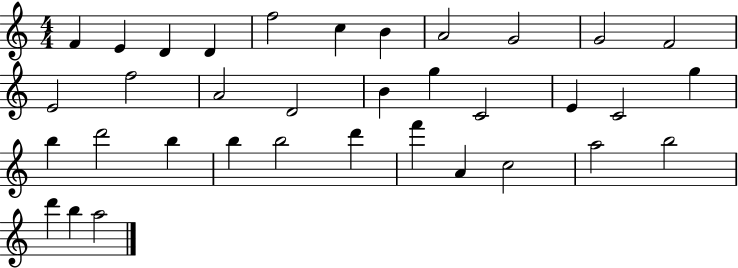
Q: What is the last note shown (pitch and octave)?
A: A5